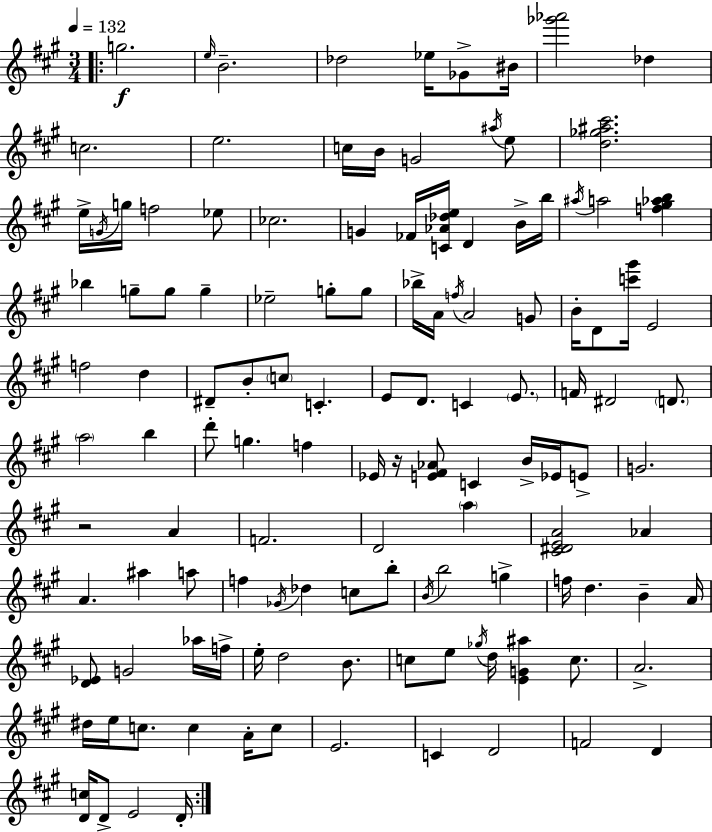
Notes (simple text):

G5/h. {E5/s} B4/h. Db5/h Eb5/s Gb4/e B#4/s [Gb6,Ab6]/h Db5/q C5/h. E5/h. C5/s B4/s G4/h {A#5/s} E5/e [D5,Gb5,A#5,C#6]/h. E5/s {G4/s} G5/s F5/h Eb5/e Cb5/h. G4/q Fb4/s [C4,Ab4,Db5,E5]/s D4/q B4/s B5/s {A#5/s} A5/h [F5,G#5,Ab5,B5]/q Bb5/q G5/e G5/e G5/q Eb5/h G5/e G5/e Bb5/s A4/s {F5/s} A4/h G4/e B4/s D4/e [C6,G#6]/s E4/h F5/h D5/q D#4/e B4/e C5/e C4/q. E4/e D4/e. C4/q E4/e. F4/s D#4/h D4/e. A5/h B5/q D6/e G5/q. F5/q Eb4/s R/s [E4,F#4,Ab4]/e C4/q B4/s Eb4/s E4/e G4/h. R/h A4/q F4/h. D4/h A5/q [C#4,D#4,E4,A4]/h Ab4/q A4/q. A#5/q A5/e F5/q {Gb4/s} Db5/q C5/e B5/e {B4/s} B5/h G5/q F5/s D5/q. B4/q A4/s [D4,Eb4]/e G4/h Ab5/s F5/s E5/s D5/h B4/e. C5/e E5/e {Gb5/s} D5/s [E4,G4,A#5]/q C5/e. A4/h. D#5/s E5/s C5/e. C5/q A4/s C5/e E4/h. C4/q D4/h F4/h D4/q [D4,C5]/s D4/e E4/h D4/s